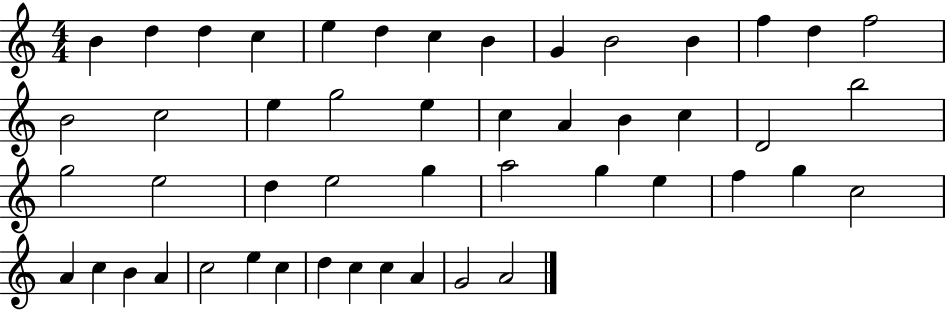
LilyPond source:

{
  \clef treble
  \numericTimeSignature
  \time 4/4
  \key c \major
  b'4 d''4 d''4 c''4 | e''4 d''4 c''4 b'4 | g'4 b'2 b'4 | f''4 d''4 f''2 | \break b'2 c''2 | e''4 g''2 e''4 | c''4 a'4 b'4 c''4 | d'2 b''2 | \break g''2 e''2 | d''4 e''2 g''4 | a''2 g''4 e''4 | f''4 g''4 c''2 | \break a'4 c''4 b'4 a'4 | c''2 e''4 c''4 | d''4 c''4 c''4 a'4 | g'2 a'2 | \break \bar "|."
}